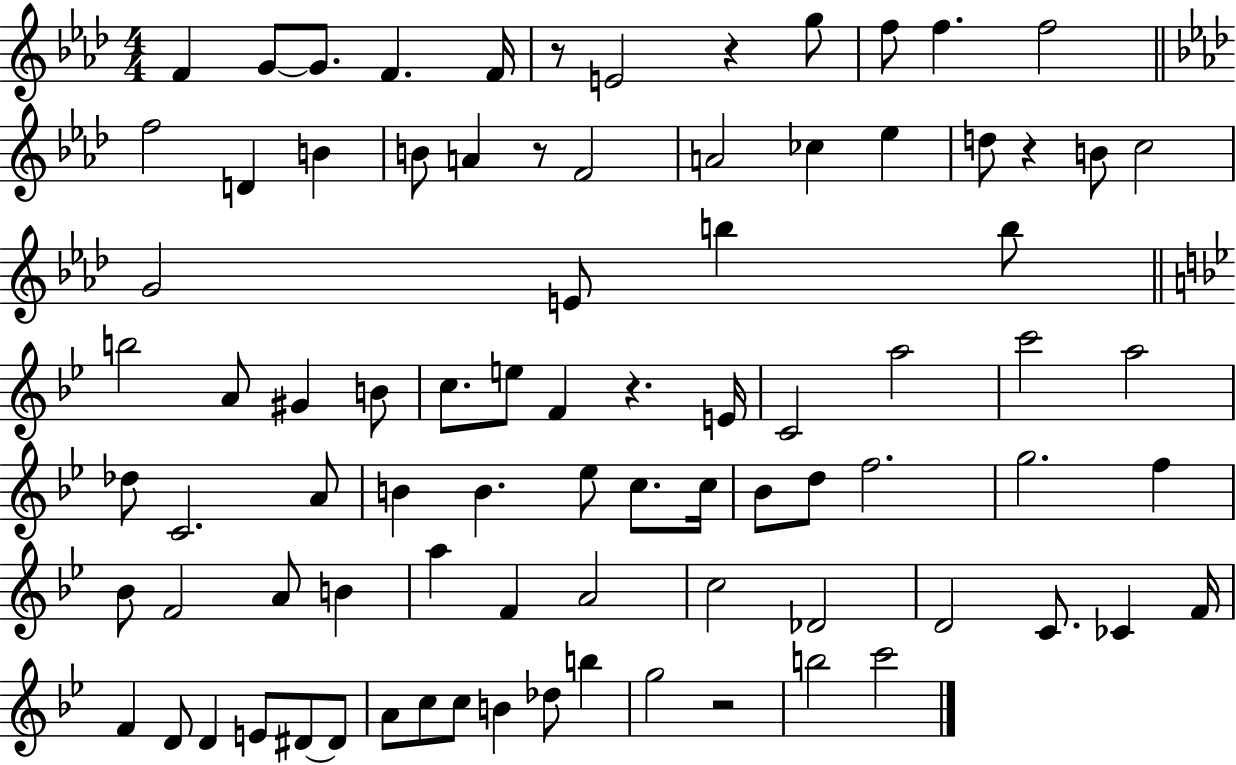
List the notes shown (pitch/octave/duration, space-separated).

F4/q G4/e G4/e. F4/q. F4/s R/e E4/h R/q G5/e F5/e F5/q. F5/h F5/h D4/q B4/q B4/e A4/q R/e F4/h A4/h Cb5/q Eb5/q D5/e R/q B4/e C5/h G4/h E4/e B5/q B5/e B5/h A4/e G#4/q B4/e C5/e. E5/e F4/q R/q. E4/s C4/h A5/h C6/h A5/h Db5/e C4/h. A4/e B4/q B4/q. Eb5/e C5/e. C5/s Bb4/e D5/e F5/h. G5/h. F5/q Bb4/e F4/h A4/e B4/q A5/q F4/q A4/h C5/h Db4/h D4/h C4/e. Cb4/q F4/s F4/q D4/e D4/q E4/e D#4/e D#4/e A4/e C5/e C5/e B4/q Db5/e B5/q G5/h R/h B5/h C6/h